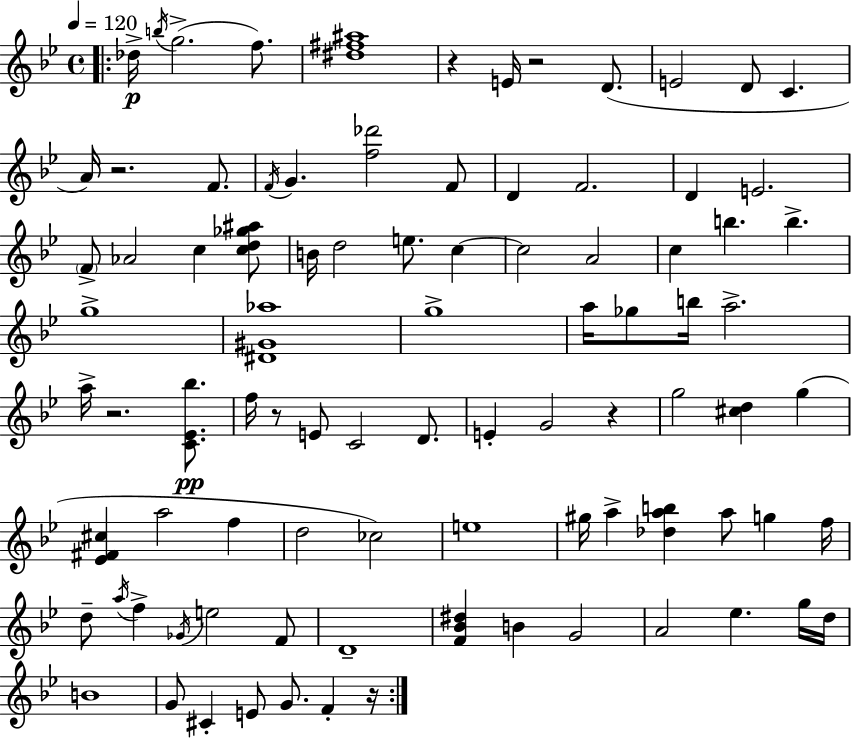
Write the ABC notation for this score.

X:1
T:
M:C
L:1/8
Q:1/4=120
K:Bb
|: !p!!accent!_d/2 {/=b/2} (!accent!g6 f3/2) | [^d^f^a]8 | z2 =E/2 z4 (D3/2 | =E4 D C3 |
A/2) z6 F3/2 | {/F/2} G3 [f_d']4 F | D2 F6 | D2 =E6 |
!accent!F _A4 c2 [cd_g^a] | =B/2 d4 =e3/2 c2- | c4 A4 | c2 =b3 !accent!=b3 |
!accent!g8 | [^D^G_a]8 | !accent!g8 | a/2 _g =b/2 !accent!a6 |
!accent!a/2 z6 !pp![CEb]3/2 | f/2 z =E C4 D3/2 | .=E2 G4 z2 | g4 [^cd]2 (g2 |
[E^F^c]2 a4 =f2 | d4 _c4) | =e8 | ^g/2 !accent!a2 [_da=b]2 a =g2 f/2 |
!tenuto!d {/a/2} !accent!f2 {/_G/2} =e4 F | !tenuto!D8 | [FB^d]2 =B2 G4 | A4 e3 g/2 d/2 |
=B8 | G .^C2 =E G3/2 .F2 z/2 :|